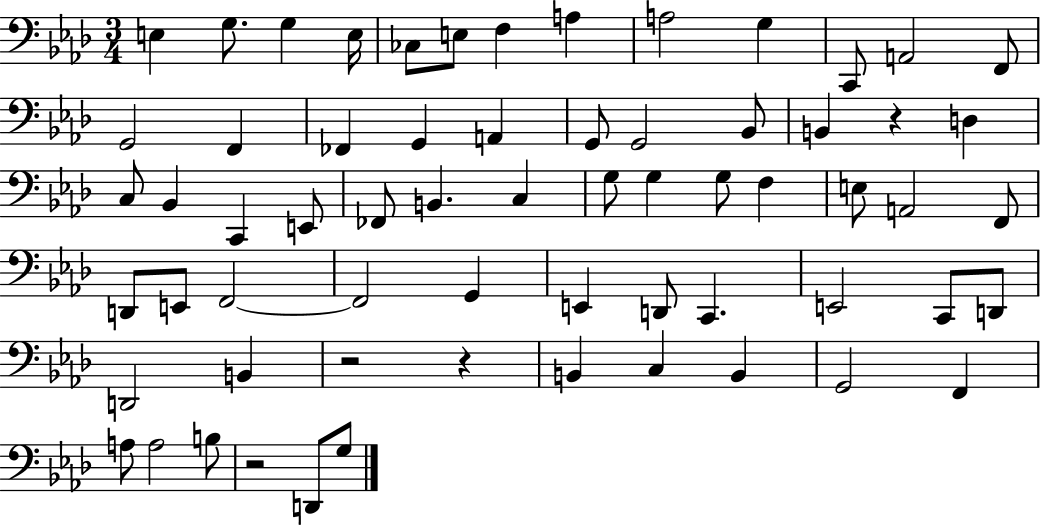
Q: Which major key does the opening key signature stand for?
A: Ab major